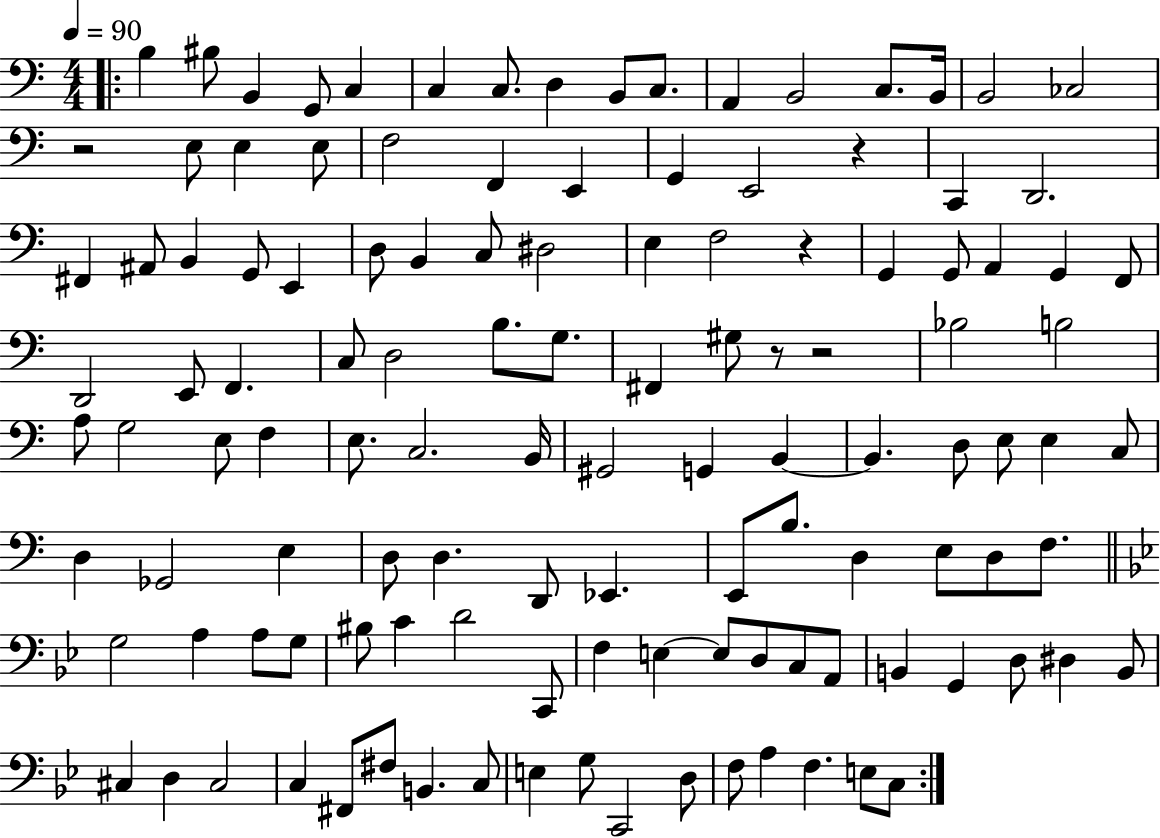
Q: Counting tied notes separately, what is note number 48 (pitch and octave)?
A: B3